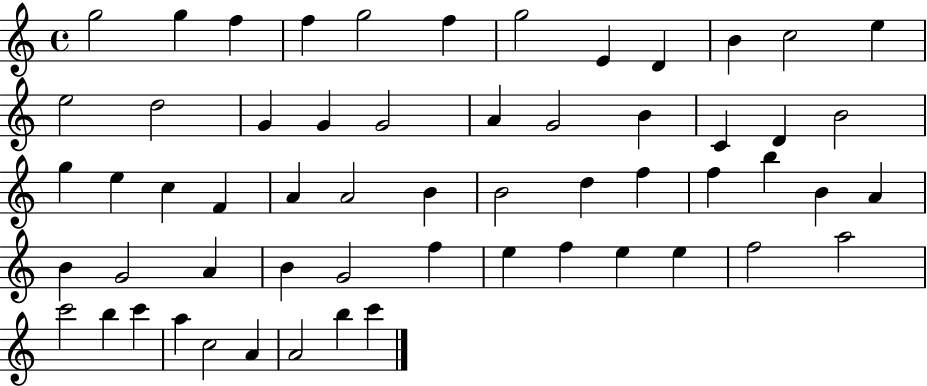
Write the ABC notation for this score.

X:1
T:
M:C
L:1/8
K:C
g4 g2 f2 | f2 g4 f2 | g4 E2 D2 | B2 c4 e2 |
e4 d4 | G2 G2 G4 | A2 G4 B2 | C2 D2 B4 |
g2 e2 c2 F2 | A2 A4 B2 | B4 d2 f2 | f2 b2 B2 A2 |
B2 G4 A2 | B2 G4 f2 | e2 f2 e2 e2 | f4 a4 |
c'4 b2 c'2 | a2 c4 A2 | A4 b2 c'2 |]